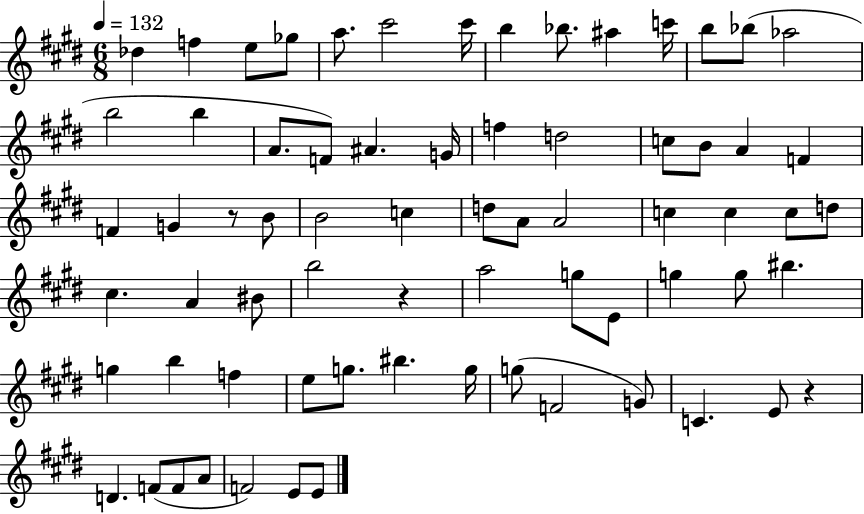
X:1
T:
M:6/8
L:1/8
Q:1/4=132
K:E
_d2 =f2 e _g | a3/2 c'4 c'/2 | b2 _b3/2 ^a2 =c'/2 | b (_b _a4 |
b4 b2 | A3/2 =F) ^A3 =G/2 | =f2 =d4 | =c B A2 =F2 |
=F2 =G2 z B | B4 =c2 | =d A A4 | =c2 =c2 =c =d |
c3 A2 ^B | b4 z2 | a4 =g E | =g2 =g ^b3 |
=g2 b2 =f2 | e =g3/2 ^b3 =g/2 | (=g =F4 =G) | =C3 E z2 |
=D3 (=F =F A | =F4) E E |]